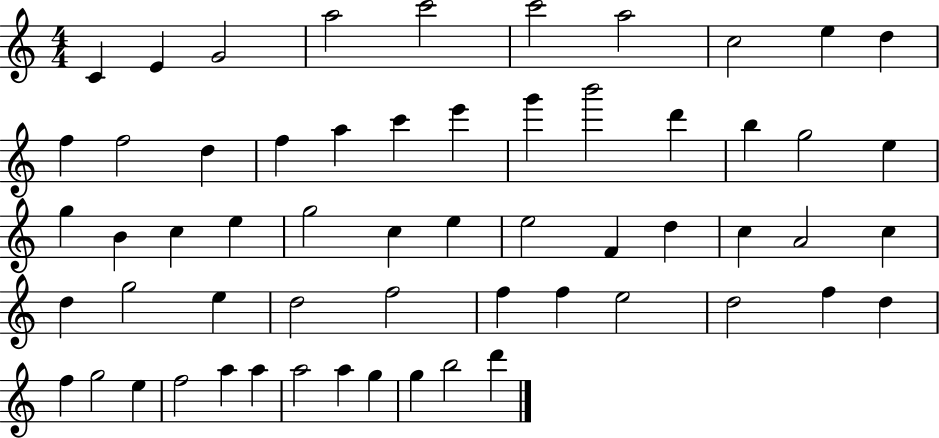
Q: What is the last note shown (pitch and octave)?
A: D6